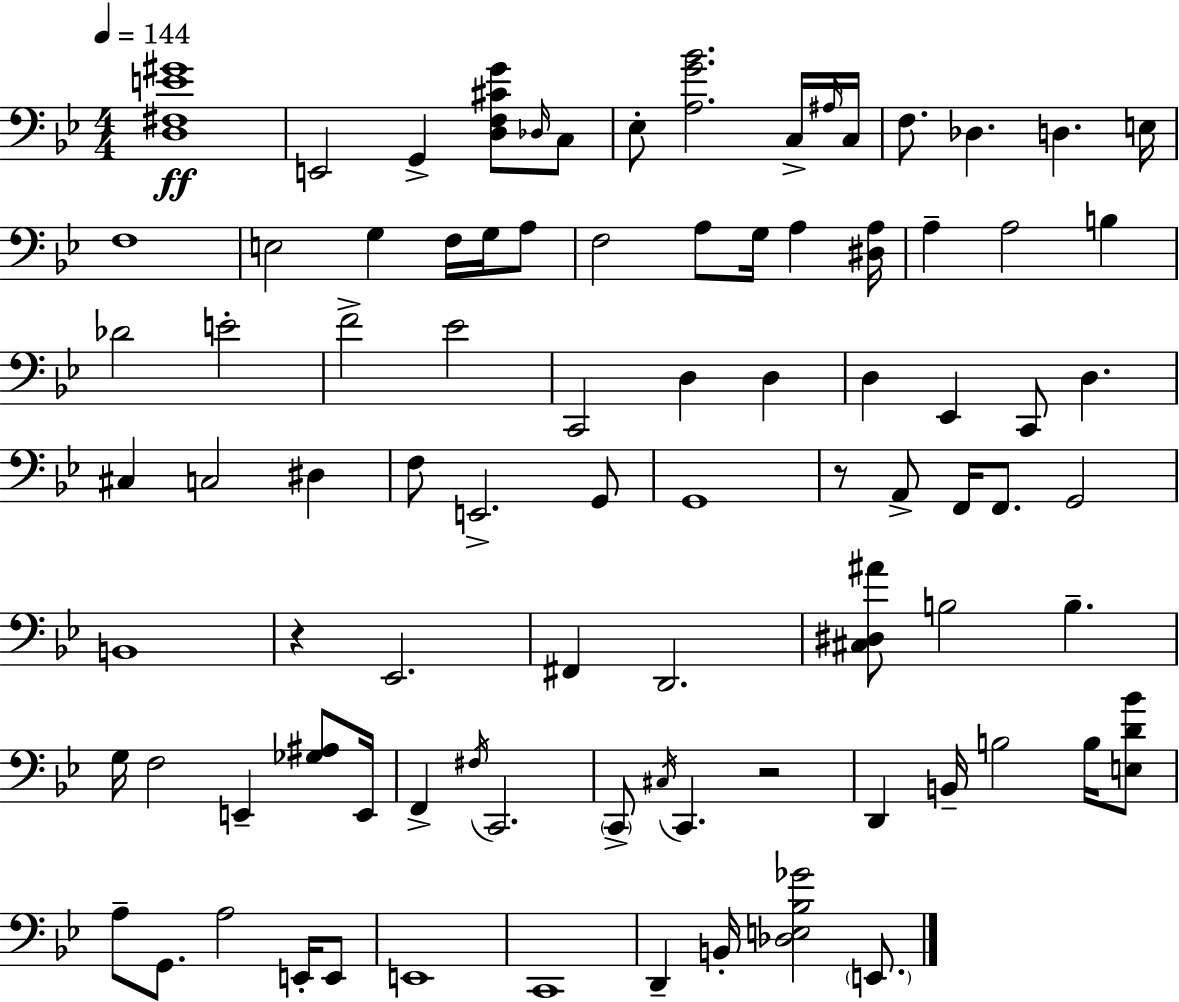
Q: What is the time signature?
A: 4/4